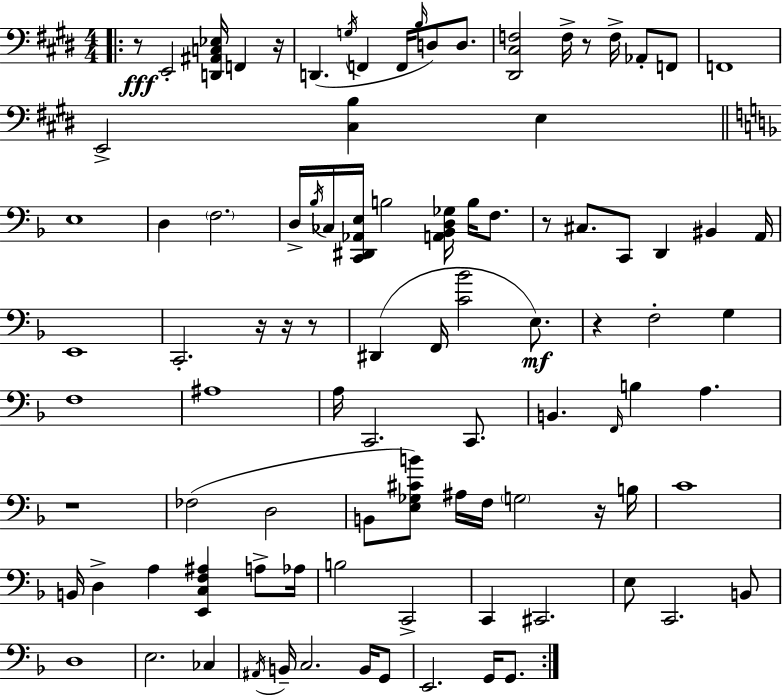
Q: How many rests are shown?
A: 10